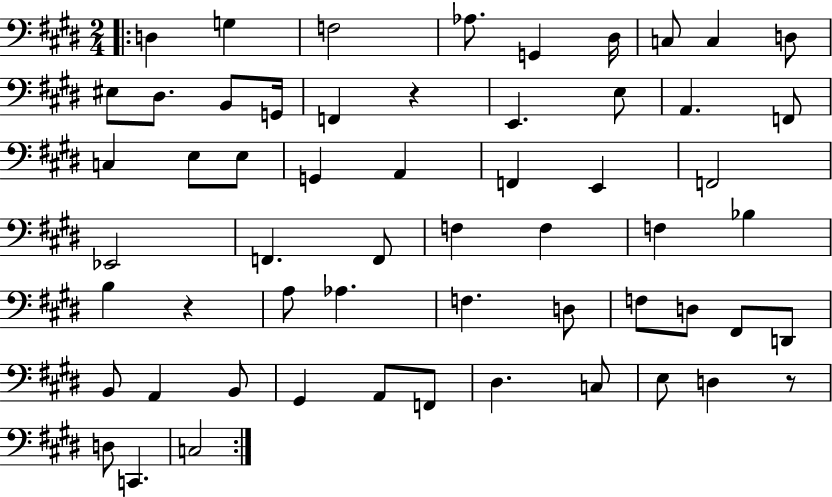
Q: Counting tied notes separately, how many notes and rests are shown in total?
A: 58